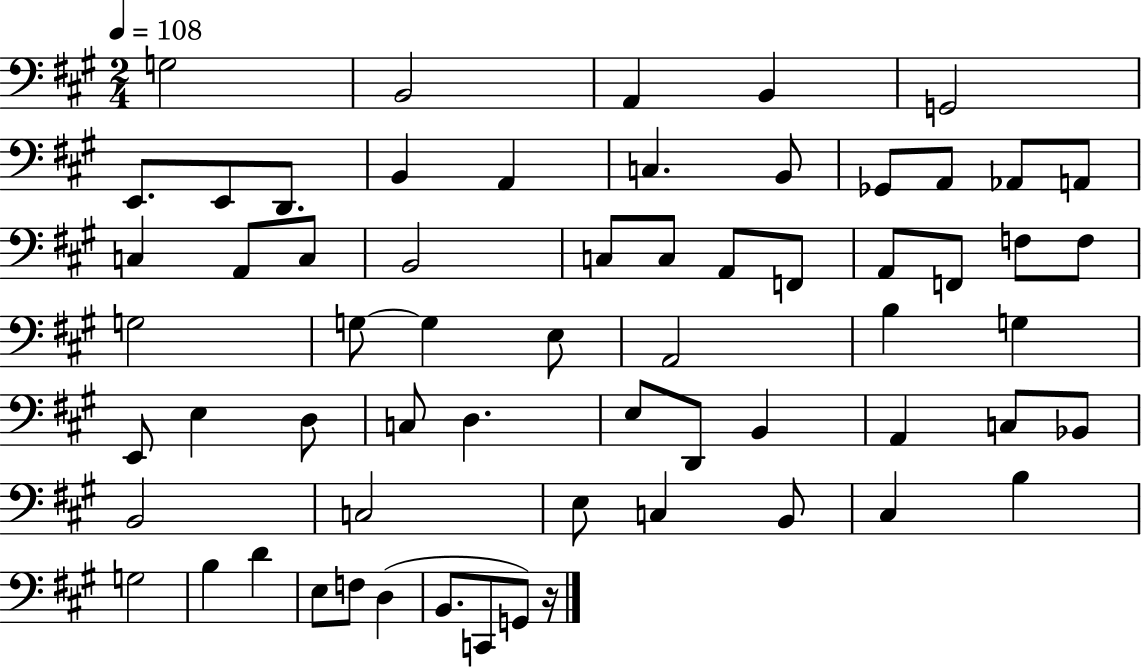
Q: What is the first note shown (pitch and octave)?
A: G3